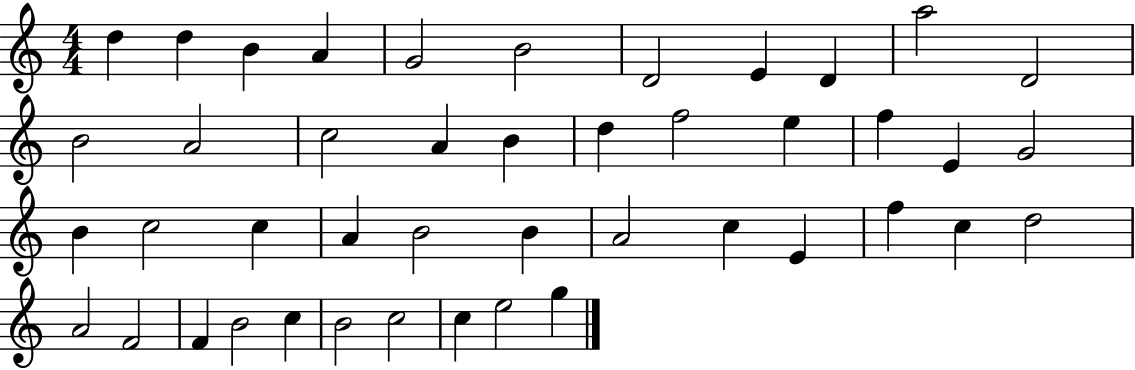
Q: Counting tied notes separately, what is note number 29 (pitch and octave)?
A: A4